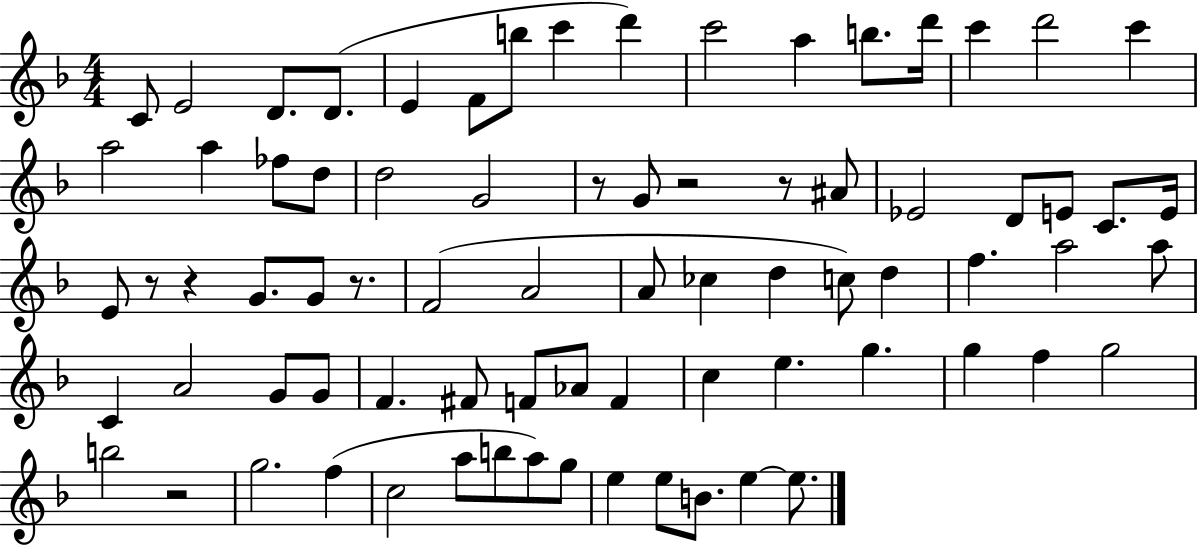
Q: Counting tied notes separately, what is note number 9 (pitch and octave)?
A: D6